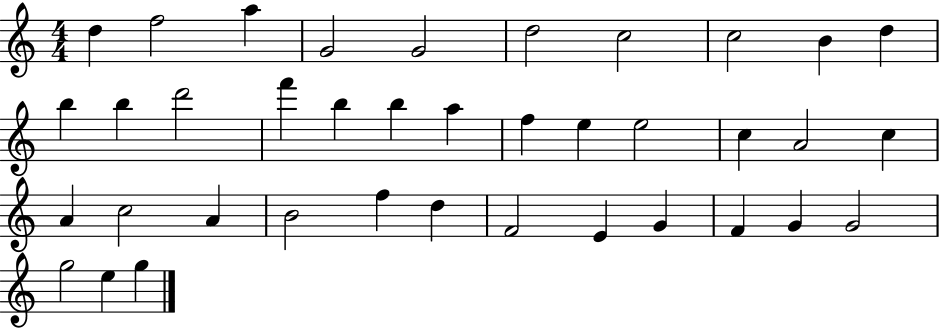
{
  \clef treble
  \numericTimeSignature
  \time 4/4
  \key c \major
  d''4 f''2 a''4 | g'2 g'2 | d''2 c''2 | c''2 b'4 d''4 | \break b''4 b''4 d'''2 | f'''4 b''4 b''4 a''4 | f''4 e''4 e''2 | c''4 a'2 c''4 | \break a'4 c''2 a'4 | b'2 f''4 d''4 | f'2 e'4 g'4 | f'4 g'4 g'2 | \break g''2 e''4 g''4 | \bar "|."
}